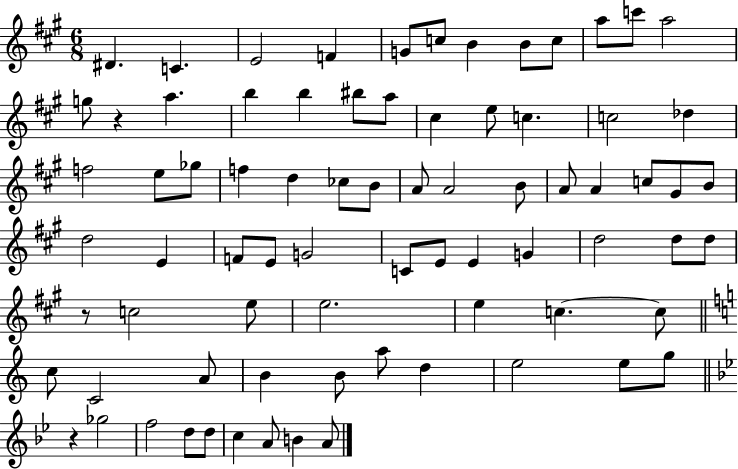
D#4/q. C4/q. E4/h F4/q G4/e C5/e B4/q B4/e C5/e A5/e C6/e A5/h G5/e R/q A5/q. B5/q B5/q B#5/e A5/e C#5/q E5/e C5/q. C5/h Db5/q F5/h E5/e Gb5/e F5/q D5/q Cb5/e B4/e A4/e A4/h B4/e A4/e A4/q C5/e G#4/e B4/e D5/h E4/q F4/e E4/e G4/h C4/e E4/e E4/q G4/q D5/h D5/e D5/e R/e C5/h E5/e E5/h. E5/q C5/q. C5/e C5/e C4/h A4/e B4/q B4/e A5/e D5/q E5/h E5/e G5/e R/q Gb5/h F5/h D5/e D5/e C5/q A4/e B4/q A4/e